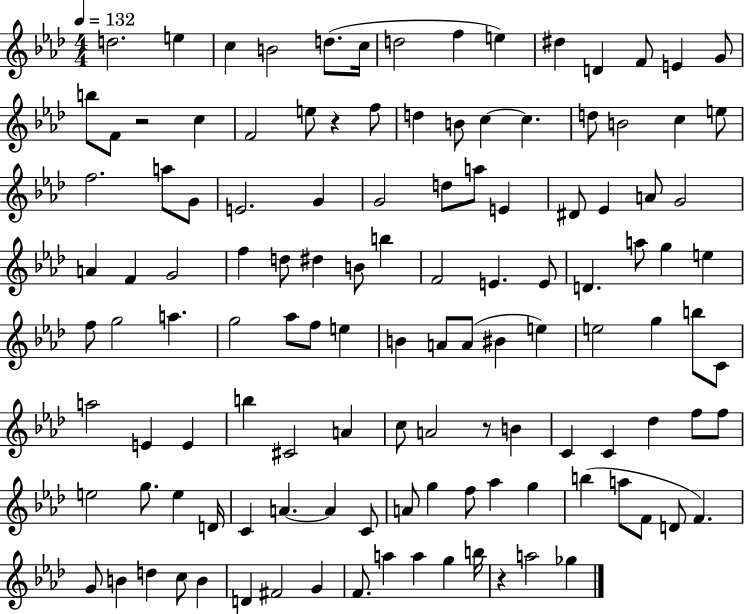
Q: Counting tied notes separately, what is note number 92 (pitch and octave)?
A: A4